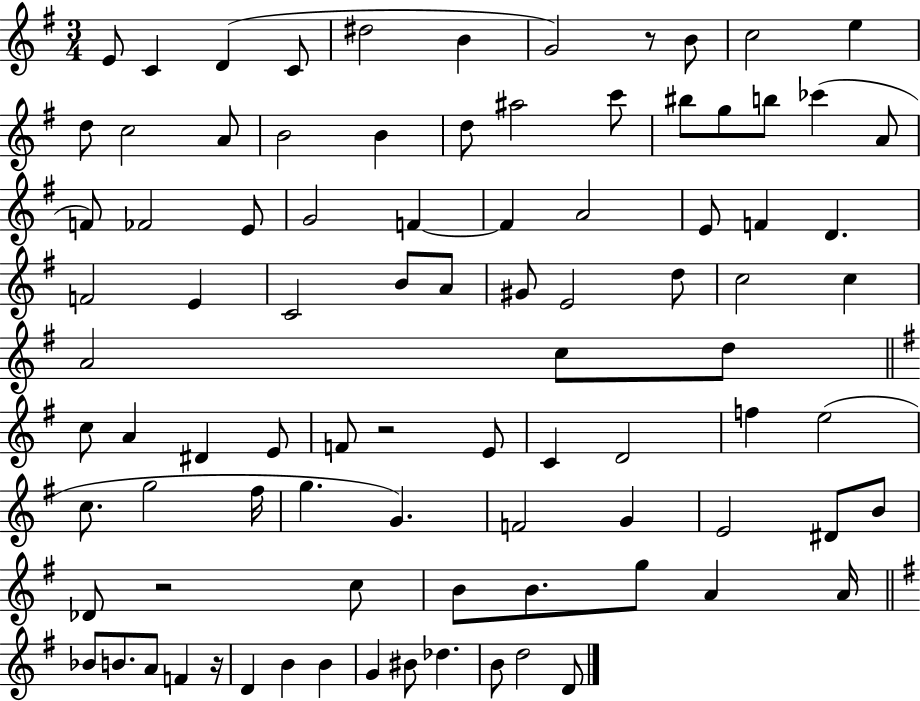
{
  \clef treble
  \numericTimeSignature
  \time 3/4
  \key g \major
  e'8 c'4 d'4( c'8 | dis''2 b'4 | g'2) r8 b'8 | c''2 e''4 | \break d''8 c''2 a'8 | b'2 b'4 | d''8 ais''2 c'''8 | bis''8 g''8 b''8 ces'''4( a'8 | \break f'8) fes'2 e'8 | g'2 f'4~ | f'4 a'2 | e'8 f'4 d'4. | \break f'2 e'4 | c'2 b'8 a'8 | gis'8 e'2 d''8 | c''2 c''4 | \break a'2 c''8 d''8 | \bar "||" \break \key e \minor c''8 a'4 dis'4 e'8 | f'8 r2 e'8 | c'4 d'2 | f''4 e''2( | \break c''8. g''2 fis''16 | g''4. g'4.) | f'2 g'4 | e'2 dis'8 b'8 | \break des'8 r2 c''8 | b'8 b'8. g''8 a'4 a'16 | \bar "||" \break \key e \minor bes'8 b'8. a'8 f'4 r16 | d'4 b'4 b'4 | g'4 bis'8 des''4. | b'8 d''2 d'8 | \break \bar "|."
}